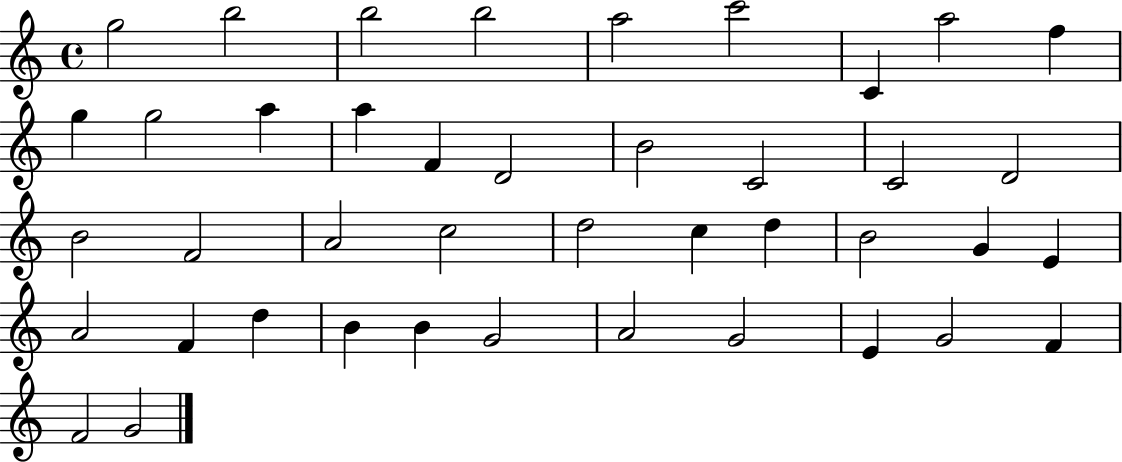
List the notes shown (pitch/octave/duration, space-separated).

G5/h B5/h B5/h B5/h A5/h C6/h C4/q A5/h F5/q G5/q G5/h A5/q A5/q F4/q D4/h B4/h C4/h C4/h D4/h B4/h F4/h A4/h C5/h D5/h C5/q D5/q B4/h G4/q E4/q A4/h F4/q D5/q B4/q B4/q G4/h A4/h G4/h E4/q G4/h F4/q F4/h G4/h